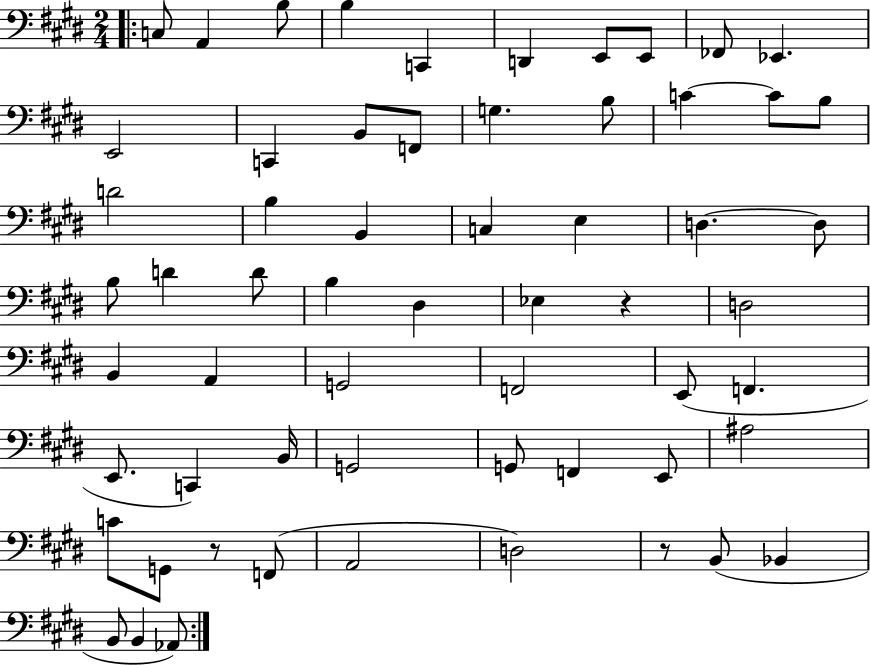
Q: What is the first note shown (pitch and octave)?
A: C3